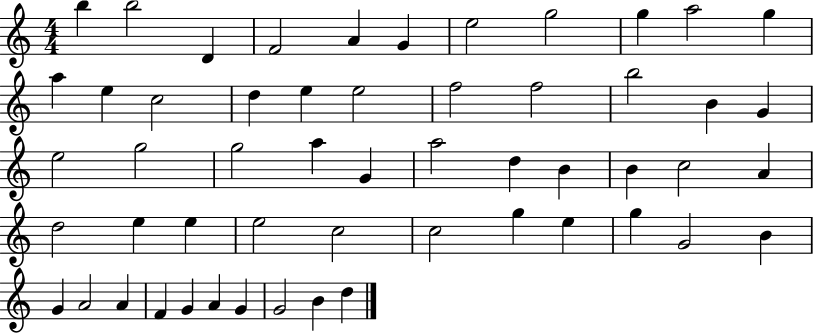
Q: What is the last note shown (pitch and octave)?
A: D5